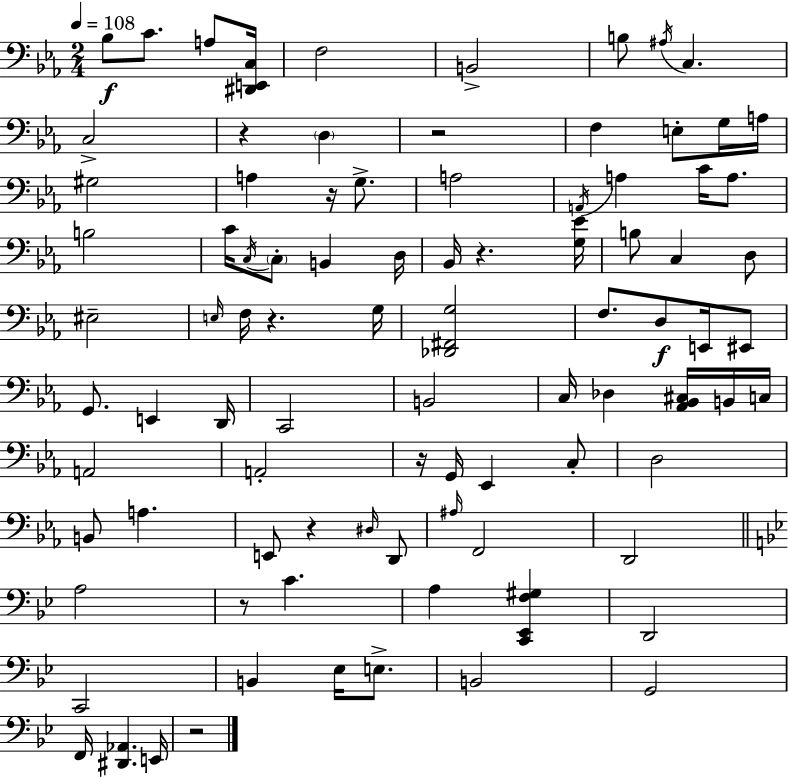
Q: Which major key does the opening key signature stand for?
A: Eb major